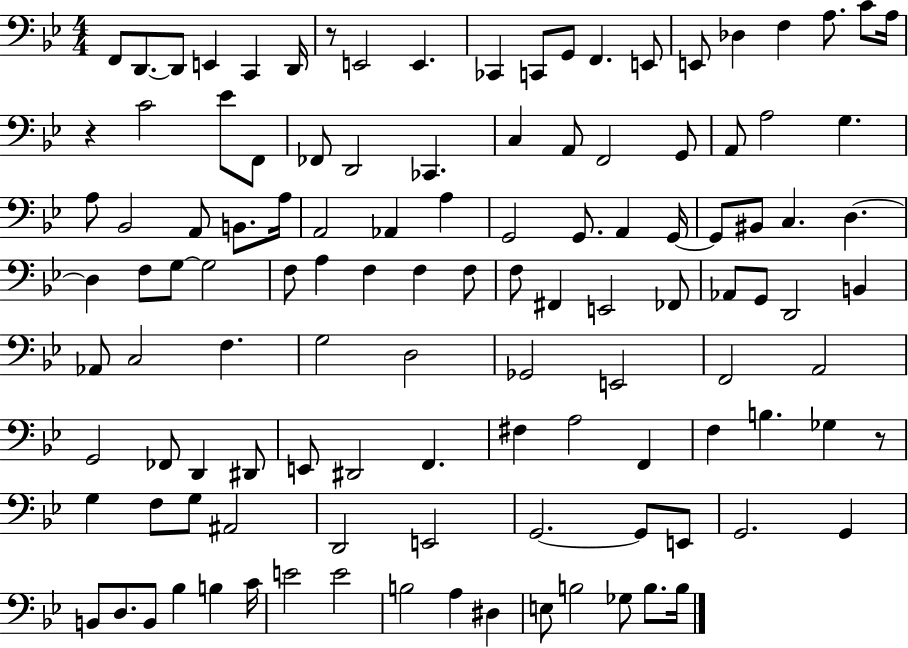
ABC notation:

X:1
T:
M:4/4
L:1/8
K:Bb clef=bass
F,, D,,3/2- D,, =E,,2 C,,2 D,,/2 | z =E,,4 =E,,3 | _C,,2 =C,, G,, F,,3 =E,, | =E,, _D,2 F,2 A,3/2 C A,/2 |
z2 C4 E F,, | _F,, D,,4 _C,,3 | C,2 A,, F,,4 G,, | A,, A,4 G,3 |
A, B,,4 A,, =B,,3/2 A,/2 | A,,4 _A,,2 =A,2 | G,,4 G,,3/2 A,,2 G,,/2- | G,, ^B,, C,3 D,3- |
D,2 F, G,- G,4 | F, A,2 F,2 F,2 F, | F, ^F,,2 =E,,4 _F,, | _A,, G,, D,,4 =B,,2 |
_A,, C,4 F,3 | G,4 D,4 | _G,,4 =E,,4 | F,,4 A,,4 |
G,,4 _F,, D,,2 ^D,, | =E,, ^D,,4 F,,3 | ^F,2 A,4 =F,,2 | F,2 =B,3 _G,2 z |
G,2 F, G, ^A,,4 | D,,4 =E,,4 | G,,6- G,, =E,, | G,,6 G,,2 |
=B,, D,3/2 =B,, _B,2 =B,2 C/2 | =E4 =E4 | =B,4 A,2 ^D,2 | =E, =B,4 _G, =B,3/2 =B,/2 |]